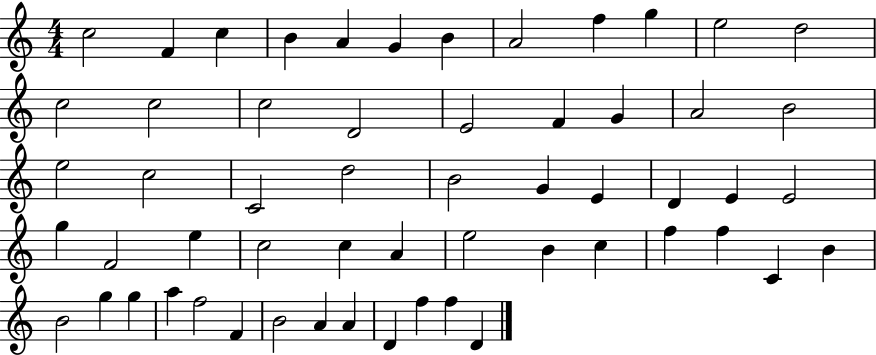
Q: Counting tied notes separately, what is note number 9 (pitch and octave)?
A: F5